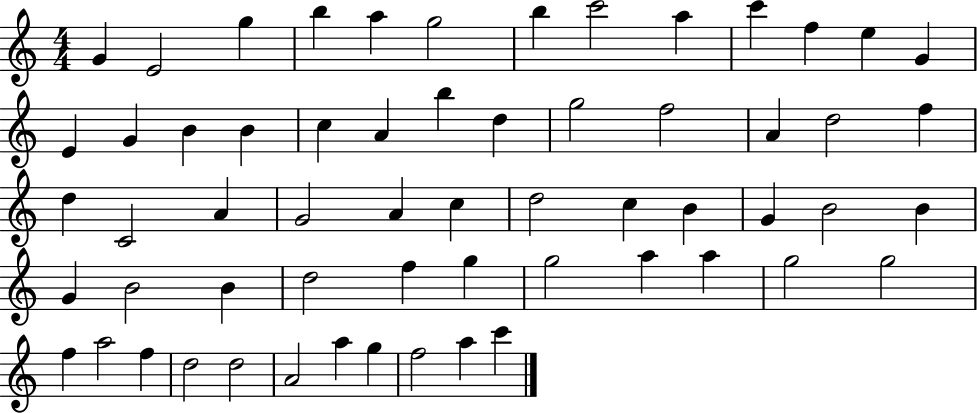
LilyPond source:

{
  \clef treble
  \numericTimeSignature
  \time 4/4
  \key c \major
  g'4 e'2 g''4 | b''4 a''4 g''2 | b''4 c'''2 a''4 | c'''4 f''4 e''4 g'4 | \break e'4 g'4 b'4 b'4 | c''4 a'4 b''4 d''4 | g''2 f''2 | a'4 d''2 f''4 | \break d''4 c'2 a'4 | g'2 a'4 c''4 | d''2 c''4 b'4 | g'4 b'2 b'4 | \break g'4 b'2 b'4 | d''2 f''4 g''4 | g''2 a''4 a''4 | g''2 g''2 | \break f''4 a''2 f''4 | d''2 d''2 | a'2 a''4 g''4 | f''2 a''4 c'''4 | \break \bar "|."
}